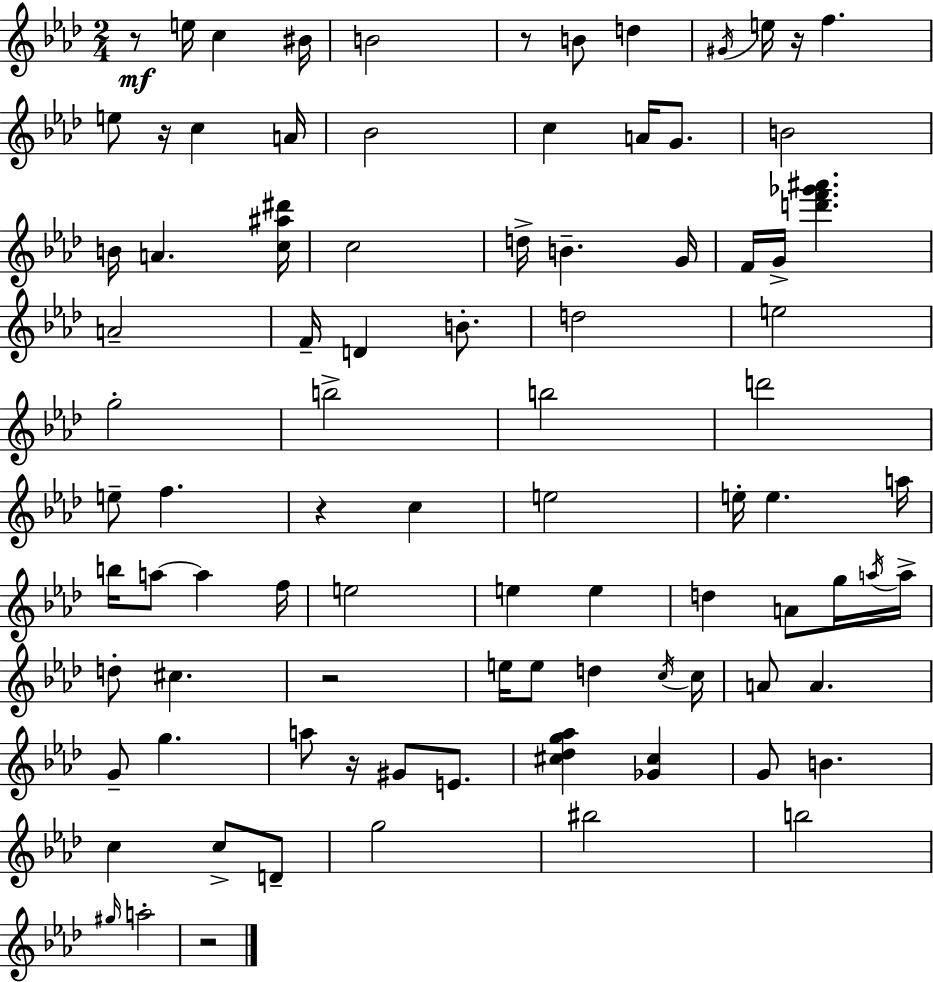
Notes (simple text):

R/e E5/s C5/q B#4/s B4/h R/e B4/e D5/q {G#4/s} E5/s R/s F5/q. E5/e R/s C5/q A4/s Bb4/h C5/q A4/s G4/e. B4/h B4/s A4/q. [C5,A#5,D#6]/s C5/h D5/s B4/q. G4/s F4/s G4/s [D6,F6,Gb6,A#6]/q. A4/h F4/s D4/q B4/e. D5/h E5/h G5/h B5/h B5/h D6/h E5/e F5/q. R/q C5/q E5/h E5/s E5/q. A5/s B5/s A5/e A5/q F5/s E5/h E5/q E5/q D5/q A4/e G5/s {A5/s} A5/s D5/e C#5/q. R/h E5/s E5/e D5/q {C5/s} C5/s A4/e A4/q. G4/e G5/q. A5/e R/s G#4/e E4/e. [C#5,Db5,G5,Ab5]/q [Gb4,C#5]/q G4/e B4/q. C5/q C5/e D4/e G5/h B#5/h B5/h {G#5/s} A5/h R/h